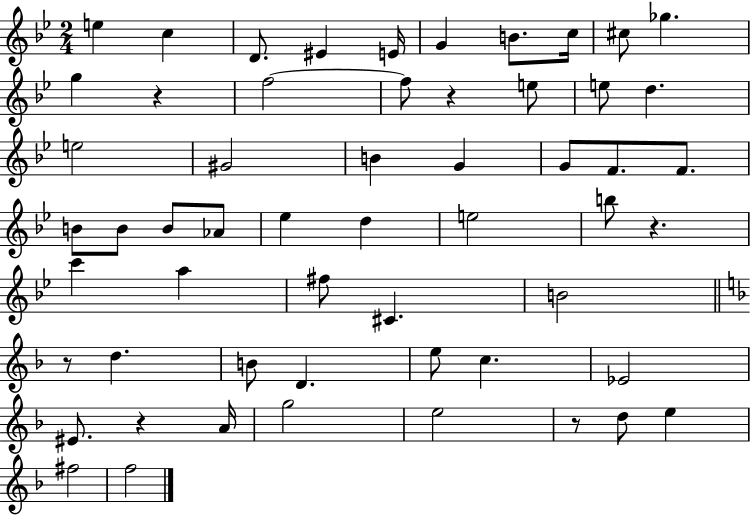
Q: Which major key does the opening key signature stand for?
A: Bb major